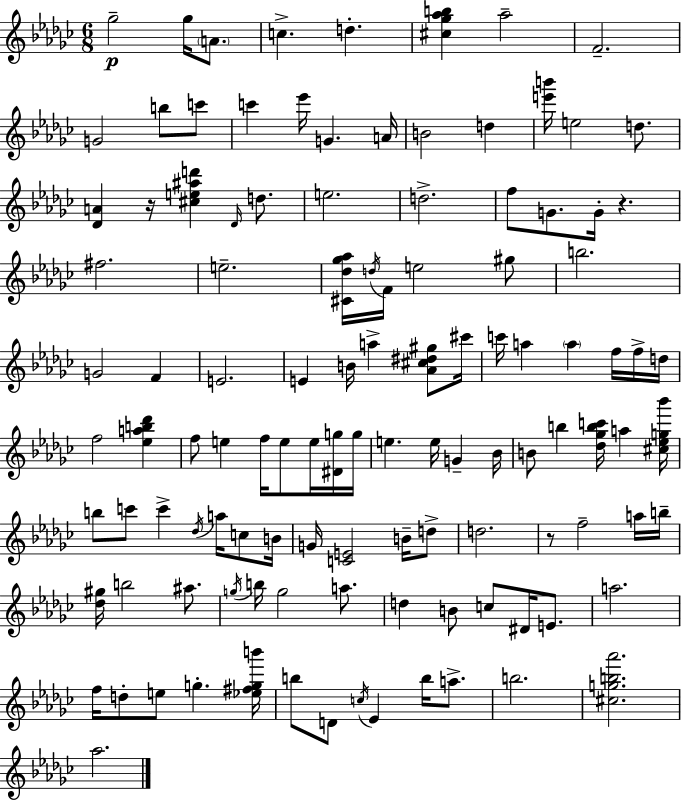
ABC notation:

X:1
T:
M:6/8
L:1/8
K:Ebm
!p!!tenuto!g4 g/2 =A3/2 | !accent!=c3 .=d3 | [^cga=b]2 !tenuto!a4 | !tenuto!F6 |
=G4 =b =c' | =c'2 e'/2 =G3 =A/2 | =B4 =d2 | [=e'=b']/2 =e4 =d3/2 |
[D=A]2 z/2 [^c=e^a=d']2 {_D/2} =d3/2 | =e6 | !accent!=d6 | f =G3/2 .=G/2 z3 |
^f6 | !tenuto!=e6 | [^Cdga]/2 {/=d/2} F/2 =e4 ^g | =b6 |
=G4 F2 | =E6 | =E2 =B/2 !accent!=a2 [_A^c^d^g] ^c'/2 | =c'/2 =a2 =a2 f/2 !accent!f/2 =d/2 |
f4 [e=a=bd']2 | f =e2 f/2 =e =e/2 [^D=g]/2 =g/2 | =e3 =e/2 !tenuto!=G2 B/2 | =B =b2 [dg=b=c']/2 =a2 [^ce=g_b']/2 |
=b =c' !accent!=c'2 {/d/2} =a/2 =c =B/2 | =G/2 [=C=E]4 !tenuto!=B/2 !accent!=d | =d6 | z !tenuto!f4 =a/2 !tenuto!=b/2 |
[d^g]/2 =b4 ^a3/2 | {/=g/2} =b/2 =g4 =a3/2 | =d2 =B =c ^D/2 =E3/2 | =a6 |
f/2 .=d =e .=g3 [_e^f=g=b']/2 | =b =D {/=c/2} E2 =b/2 !accent!=a3/2 | =b6 | [^c=g=ba']6 |
a6 |]